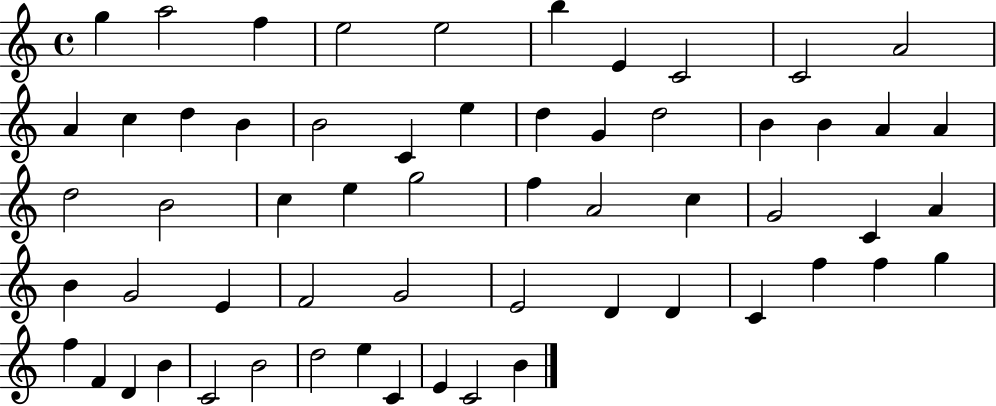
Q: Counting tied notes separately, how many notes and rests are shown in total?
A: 59